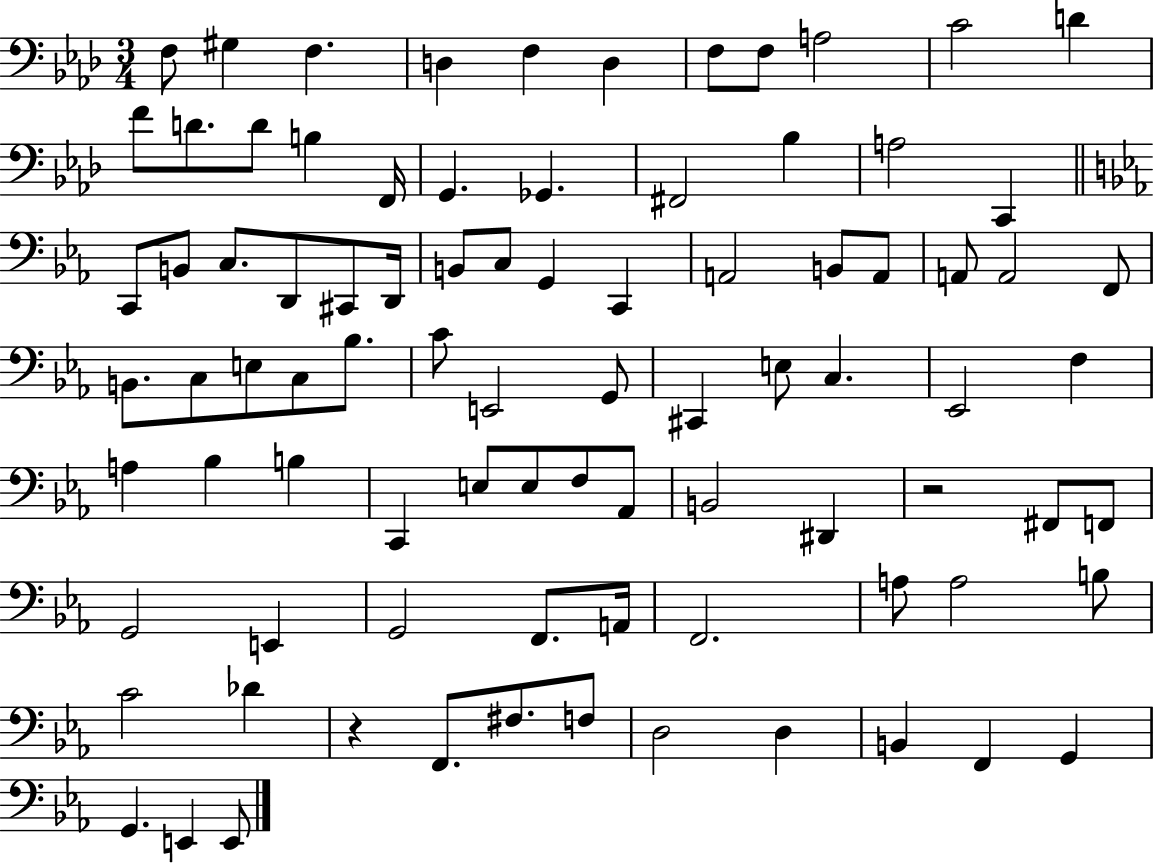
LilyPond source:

{
  \clef bass
  \numericTimeSignature
  \time 3/4
  \key aes \major
  f8 gis4 f4. | d4 f4 d4 | f8 f8 a2 | c'2 d'4 | \break f'8 d'8. d'8 b4 f,16 | g,4. ges,4. | fis,2 bes4 | a2 c,4 | \break \bar "||" \break \key ees \major c,8 b,8 c8. d,8 cis,8 d,16 | b,8 c8 g,4 c,4 | a,2 b,8 a,8 | a,8 a,2 f,8 | \break b,8. c8 e8 c8 bes8. | c'8 e,2 g,8 | cis,4 e8 c4. | ees,2 f4 | \break a4 bes4 b4 | c,4 e8 e8 f8 aes,8 | b,2 dis,4 | r2 fis,8 f,8 | \break g,2 e,4 | g,2 f,8. a,16 | f,2. | a8 a2 b8 | \break c'2 des'4 | r4 f,8. fis8. f8 | d2 d4 | b,4 f,4 g,4 | \break g,4. e,4 e,8 | \bar "|."
}